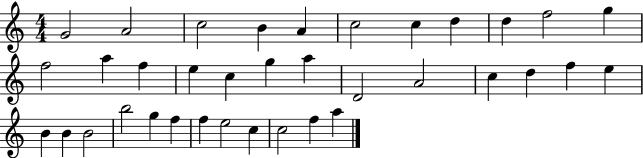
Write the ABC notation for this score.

X:1
T:
M:4/4
L:1/8
K:C
G4 A4 | c4 B2 A2 | c4 c2 d2 | d2 f4 g2 |
f4 a2 f2 | e2 c2 g2 a2 | D4 A4 | c2 d2 f2 e2 |
B2 B2 B4 | b4 g2 f2 | f2 e4 c2 | c4 f2 a2 |]